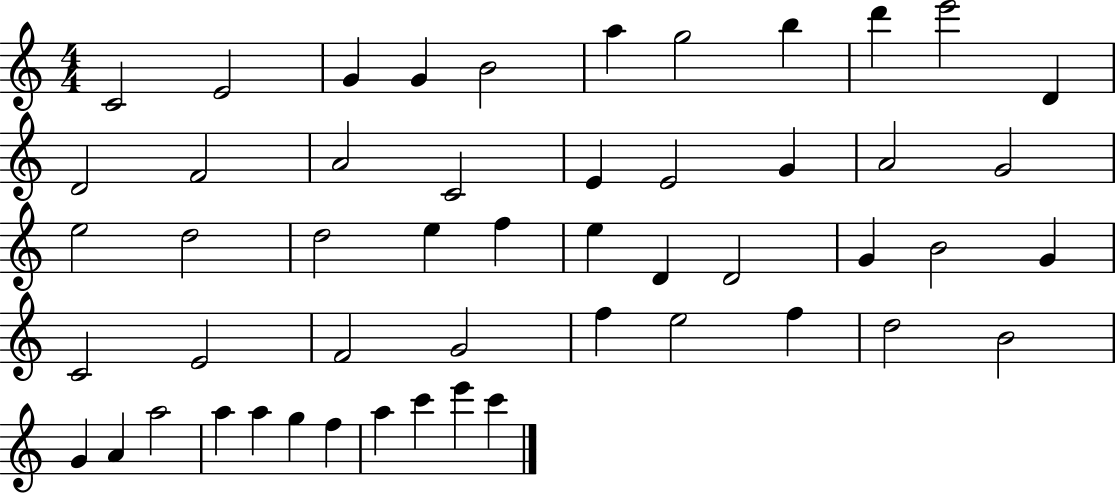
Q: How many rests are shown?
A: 0